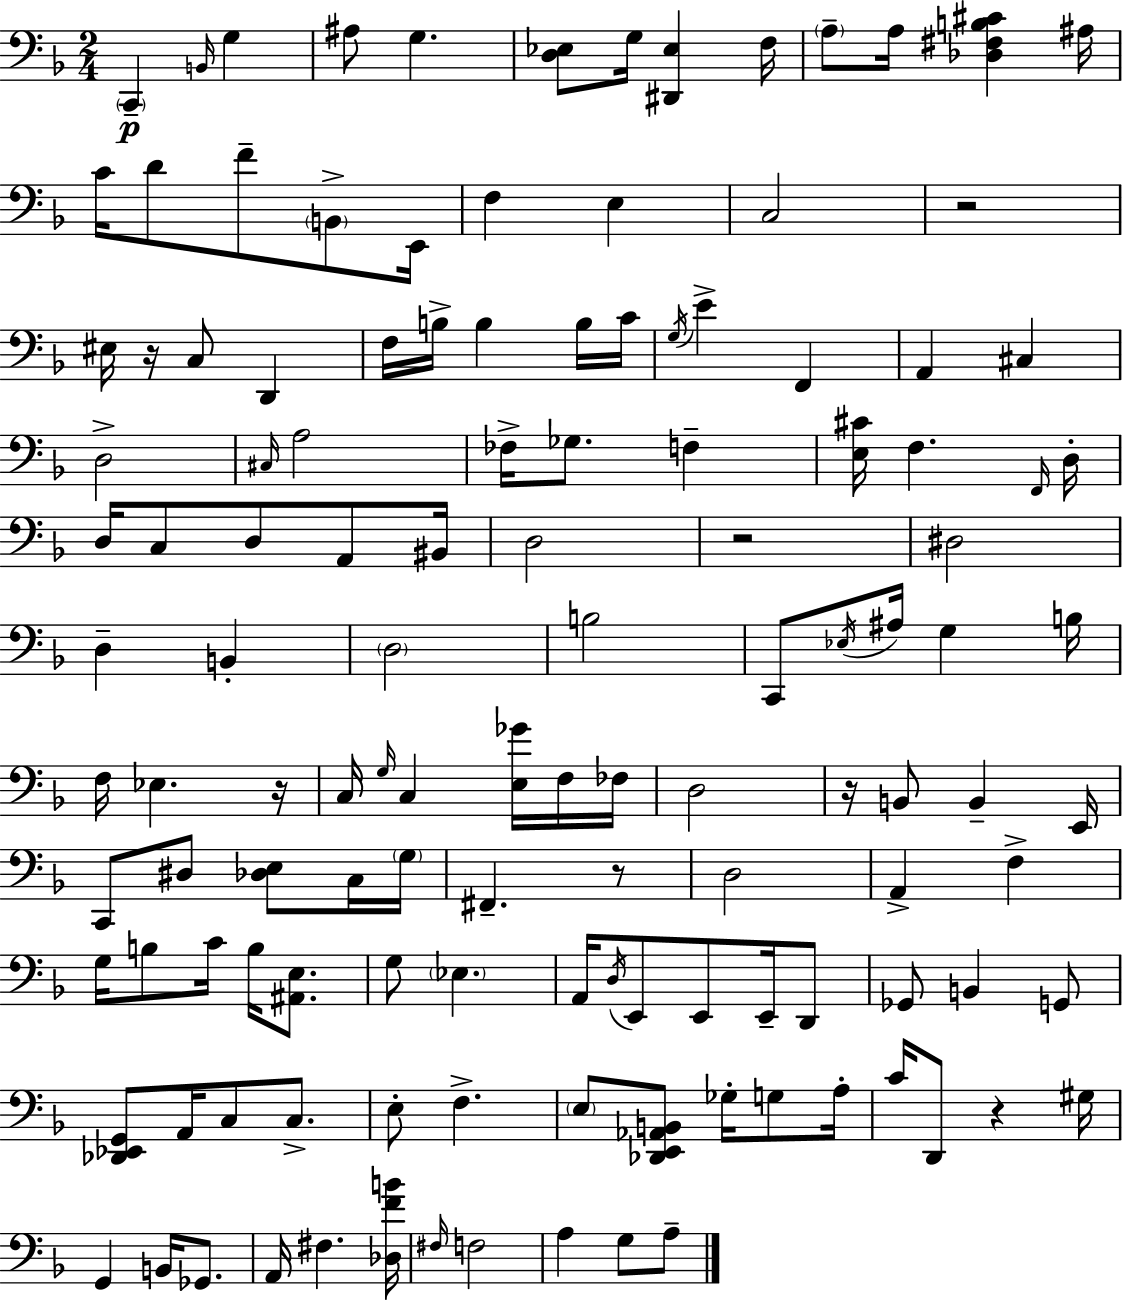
C2/q {B2/s} G3/q A#3/e G3/q. [D3,Eb3]/e G3/s [D#2,Eb3]/q F3/s A3/e A3/s [Db3,F#3,B3,C#4]/q A#3/s C4/s D4/e F4/e B2/e E2/s F3/q E3/q C3/h R/h E#3/s R/s C3/e D2/q F3/s B3/s B3/q B3/s C4/s {G3/s} E4/q F2/q A2/q C#3/q D3/h {C#3/s} A3/h Fb3/s Gb3/e. F3/q [E3,C#4]/s F3/q. {F2/s} D3/s D3/s C3/e D3/e A2/e B#2/s D3/h R/h D#3/h D3/q B2/q D3/h B3/h C2/e {Eb3/s} A#3/s G3/q B3/s F3/s Eb3/q. R/s C3/s {G3/s} C3/q [E3,Gb4]/s F3/s Fb3/s D3/h R/s B2/e B2/q E2/s C2/e D#3/e [Db3,E3]/e C3/s G3/s F#2/q. R/e D3/h A2/q F3/q G3/s B3/e C4/s B3/s [A#2,E3]/e. G3/e Eb3/q. A2/s {D3/s} E2/e E2/e E2/s D2/e Gb2/e B2/q G2/e [Db2,Eb2,G2]/e A2/s C3/e C3/e. E3/e F3/q. E3/e [Db2,E2,Ab2,B2]/e Gb3/s G3/e A3/s C4/s D2/e R/q G#3/s G2/q B2/s Gb2/e. A2/s F#3/q. [Db3,F4,B4]/s {F#3/s} F3/h A3/q G3/e A3/e